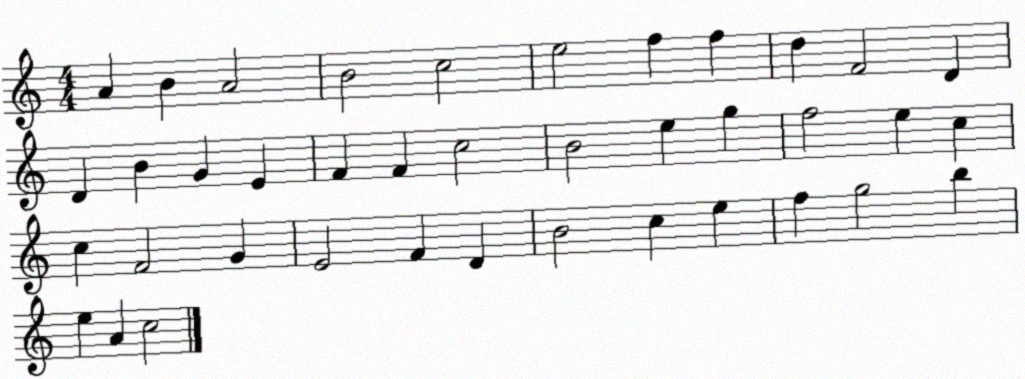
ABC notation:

X:1
T:
M:4/4
L:1/8
K:C
A2 B2 A4 | B4 c4 | e4 f2 f2 | d2 F4 D2 |
D2 B2 G2 E2 | F2 F2 c4 | B4 e2 g2 | f4 e2 c2 |
c2 F4 G2 | E4 F2 D2 | B4 c2 e2 | f2 g4 b2 |
e2 A2 c4 |]